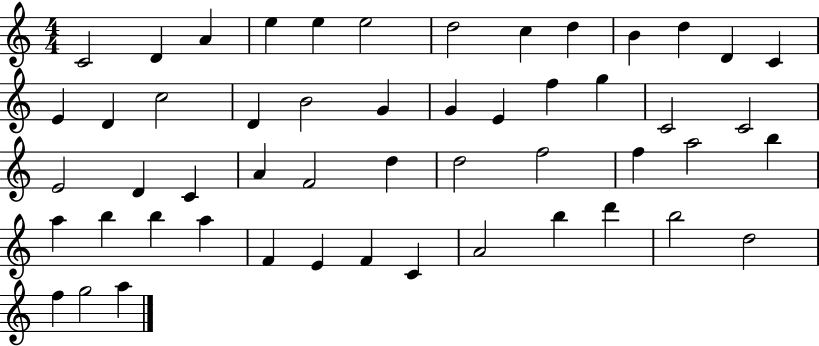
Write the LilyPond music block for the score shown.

{
  \clef treble
  \numericTimeSignature
  \time 4/4
  \key c \major
  c'2 d'4 a'4 | e''4 e''4 e''2 | d''2 c''4 d''4 | b'4 d''4 d'4 c'4 | \break e'4 d'4 c''2 | d'4 b'2 g'4 | g'4 e'4 f''4 g''4 | c'2 c'2 | \break e'2 d'4 c'4 | a'4 f'2 d''4 | d''2 f''2 | f''4 a''2 b''4 | \break a''4 b''4 b''4 a''4 | f'4 e'4 f'4 c'4 | a'2 b''4 d'''4 | b''2 d''2 | \break f''4 g''2 a''4 | \bar "|."
}